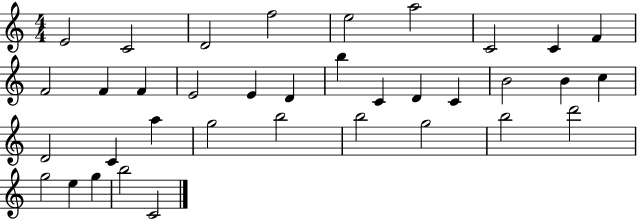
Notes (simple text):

E4/h C4/h D4/h F5/h E5/h A5/h C4/h C4/q F4/q F4/h F4/q F4/q E4/h E4/q D4/q B5/q C4/q D4/q C4/q B4/h B4/q C5/q D4/h C4/q A5/q G5/h B5/h B5/h G5/h B5/h D6/h G5/h E5/q G5/q B5/h C4/h